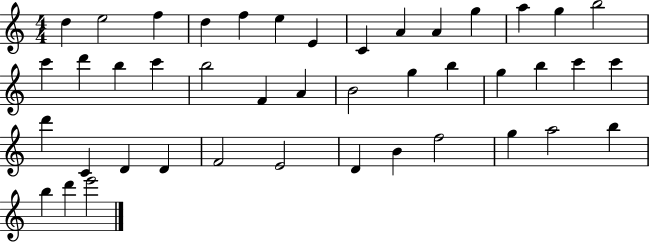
D5/q E5/h F5/q D5/q F5/q E5/q E4/q C4/q A4/q A4/q G5/q A5/q G5/q B5/h C6/q D6/q B5/q C6/q B5/h F4/q A4/q B4/h G5/q B5/q G5/q B5/q C6/q C6/q D6/q C4/q D4/q D4/q F4/h E4/h D4/q B4/q F5/h G5/q A5/h B5/q B5/q D6/q E6/h